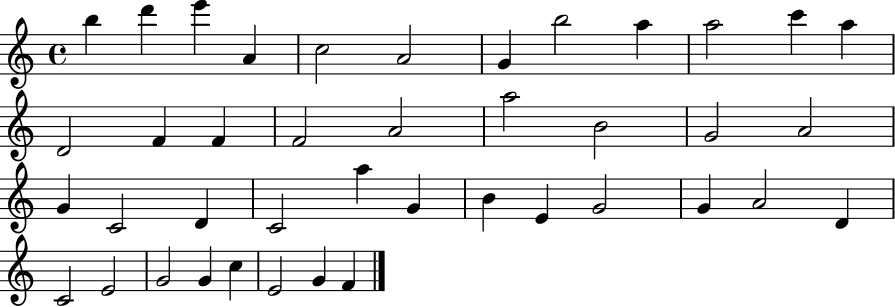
{
  \clef treble
  \time 4/4
  \defaultTimeSignature
  \key c \major
  b''4 d'''4 e'''4 a'4 | c''2 a'2 | g'4 b''2 a''4 | a''2 c'''4 a''4 | \break d'2 f'4 f'4 | f'2 a'2 | a''2 b'2 | g'2 a'2 | \break g'4 c'2 d'4 | c'2 a''4 g'4 | b'4 e'4 g'2 | g'4 a'2 d'4 | \break c'2 e'2 | g'2 g'4 c''4 | e'2 g'4 f'4 | \bar "|."
}